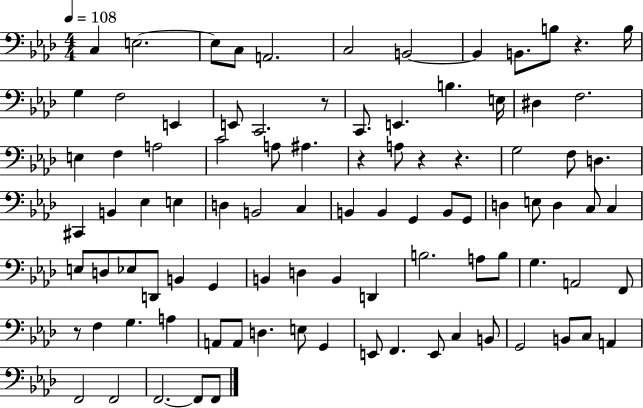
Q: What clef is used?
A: bass